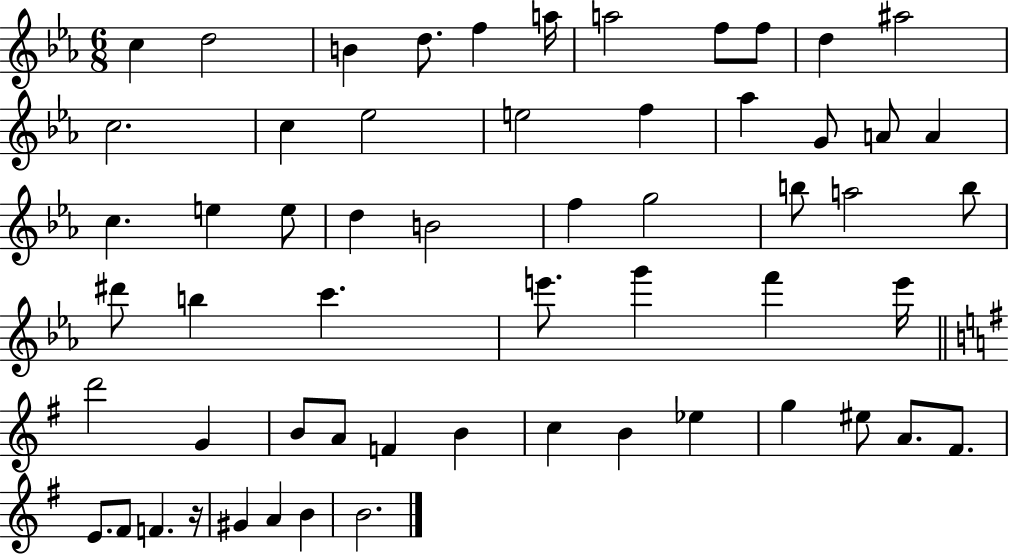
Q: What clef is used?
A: treble